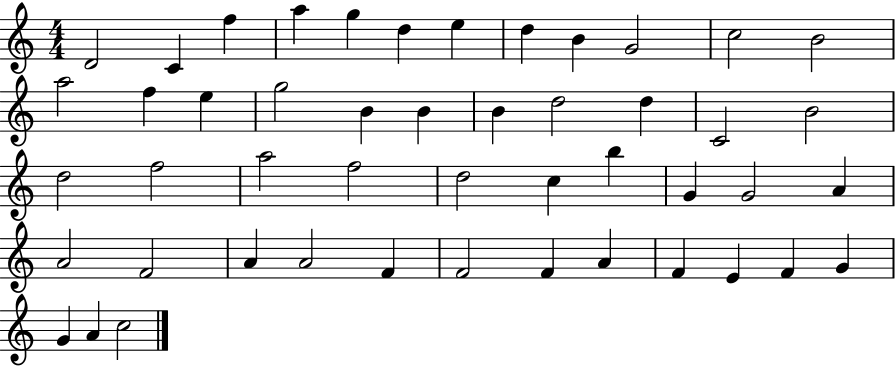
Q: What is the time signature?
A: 4/4